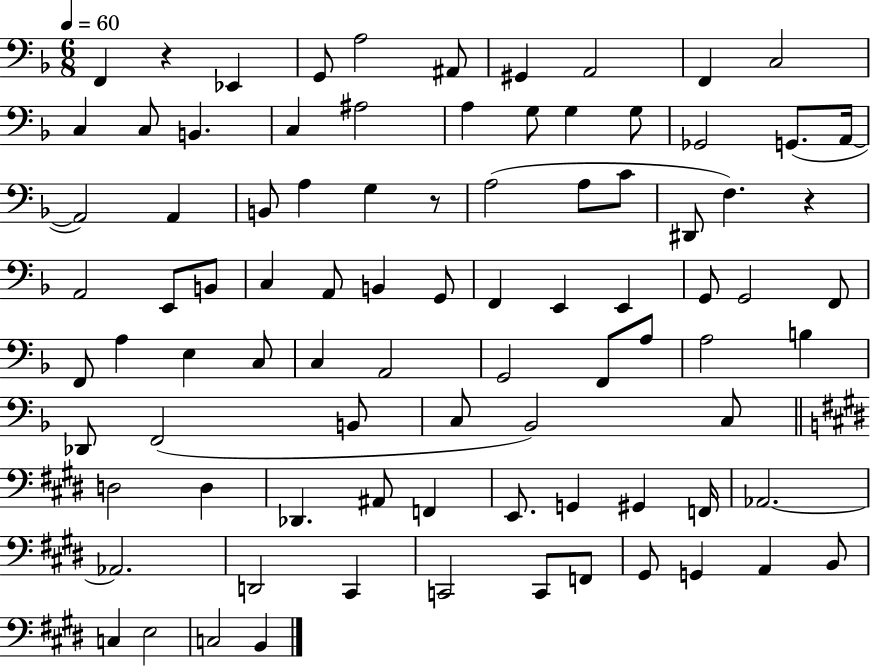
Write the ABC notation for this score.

X:1
T:
M:6/8
L:1/8
Q:1/4=60
K:F clef=bass
F,,2 z2 _E,,2 | G,, A,4 ^A,, | ^G,,2 A,,4 | F,,2 C,4 |
C,2 C, =B,,3 | C,2 ^A,4 | A,2 G, G,2 G, | _G,,4 (=G,,3/2 A,,/2- |
A,,4) A,,2 | =B,, A,2 G,2 z | (A,4 A, C | ^D,, F,3) z2 |
A,,4 E,, =B,, | C,2 A,, =B,,2 G,, | F,,2 E,,2 E,,2 | G,, G,,4 F,, |
F,, A,2 E,2 C, | C,2 A,,4 | G,,4 F,, A, | A,4 =B,2 |
_D,, (F,,4 =B,, | C, B,,4) C, ||
K:E clef=bass
=D,4 =D,2 | _D,,3 ^A,, =F,,2 | E,,3/2 =G,,2 ^G,,2 =F,,/2 | _A,,6- |
_A,,6 | =D,,4 C,,2 | =C,,4 =C,, =F,, | G,, =G,,2 A,,2 B,, |
=C,2 E,4 | =C,4 B,,2 |]